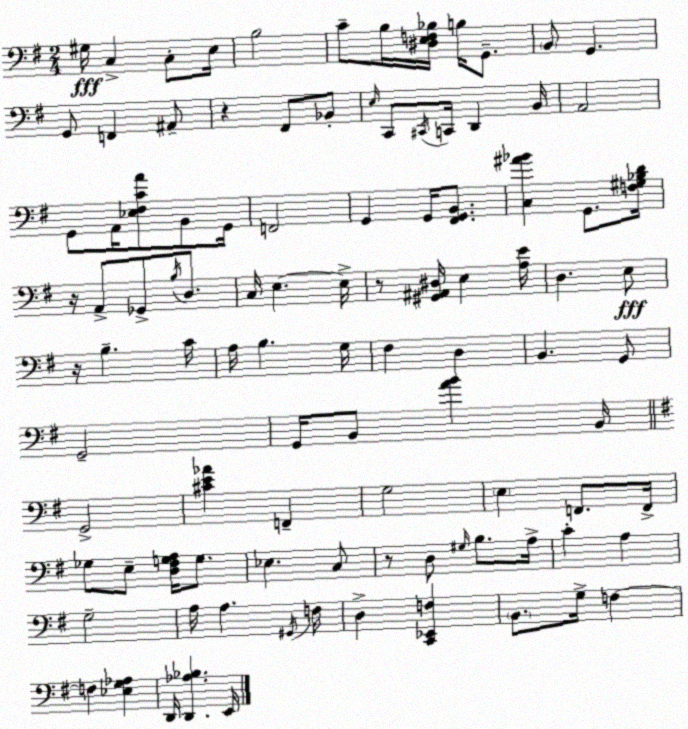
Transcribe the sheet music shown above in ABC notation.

X:1
T:
M:2/4
L:1/8
K:G clef=bass
!fff!^G,/2 !accent!C,2 .C, E,/2 | B,4 | !tenuto!C B,/2 [^D,E,=F,_B,]/2 =B,/2 !tenuto!G,,3/2 | B,, G,,3 |
G,, =F,,2 !tenuto!^A,, | z2 F,, ._B,, | {E,/2} C,, {/^C,,/2} =C,,/2 D,,2 B,,/2 | A,,4 |
G,, A,,/2 [_E,F,CA] B,, G,,/2 | =F,,4 | G,,2 G,,/2 [F,,G,,B,,]3/2 | [C,^A_B]2 G,,3/2 [=F,^G,_B,D]/2 |
z/2 !accent!A,, !accent!_G,, {/B,/2} D,3/2 | C,/2 E,3- !accent!E,/2 | z [^G,,^A,,^D,]/2 E,2 [=A,E]/2 | D,3 !fff!E, |
z/2 !tenuto!B,3 C/2 | A,/2 B,3 G,/2 | F,2 D,2 | B,,3 G,, |
!tenuto!G,,4 | G,,/2 B,, [AB]2 B,,/2 ||
K:G clef=bass
!accent!G,,4 | [^CE_A]2 !tenuto!=F,,2 | G,4 | E,2 =F,,3/2 !accent!=F,,/2 |
_G, !tenuto!E, [D,F,=G,A,]/2 =G,3/2 | _E,3 C, | z D, {^G,/2} B,3/2 !accent!A,/2 | .C2 A,2 |
!tenuto!G,4 | A,/2 A,3 {/^G,,/2} =F,/2 | !accent!D,2 [C,,_E,,=F,]2 | B,,3/2 !accent!G,/2 =F,2- |
=F,2 [_E,G,_A,]2 | D,,/2 [D,,_A,_B,]3 E,,/2 |]